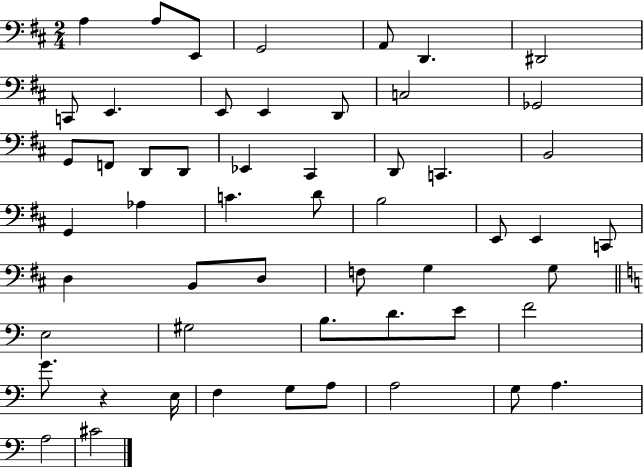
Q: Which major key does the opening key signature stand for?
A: D major